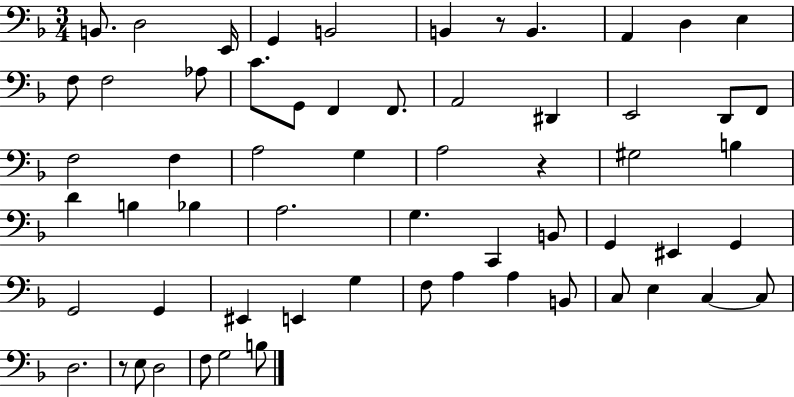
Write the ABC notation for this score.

X:1
T:
M:3/4
L:1/8
K:F clef=bass
=B,,3/2 D,4 E,,/2 | G,,2 =B,,4 | =B,,2 z =B,,3 | A,,2 D,2 E,2 |
F, F,4 _A, | C3/2 G,, F,,2 F,,3/2 | A,,4 ^D,,2 | E,,4 D,, F,, |
F,4 F,2 | A,4 G,2 | A,4 z2 | ^G,4 =B,2 |
D2 =B,2 _B,2 | A,6 | G,3 C,,2 =B,, | G,,2 ^E,,2 G,,2 |
G,,4 G,,2 | ^E,,2 =E,,2 G,2 | F, A,2 A,2 =B,, | C, E,2 C,2- C, |
D,6 | z E, D,4 | F, G,4 =B, |]